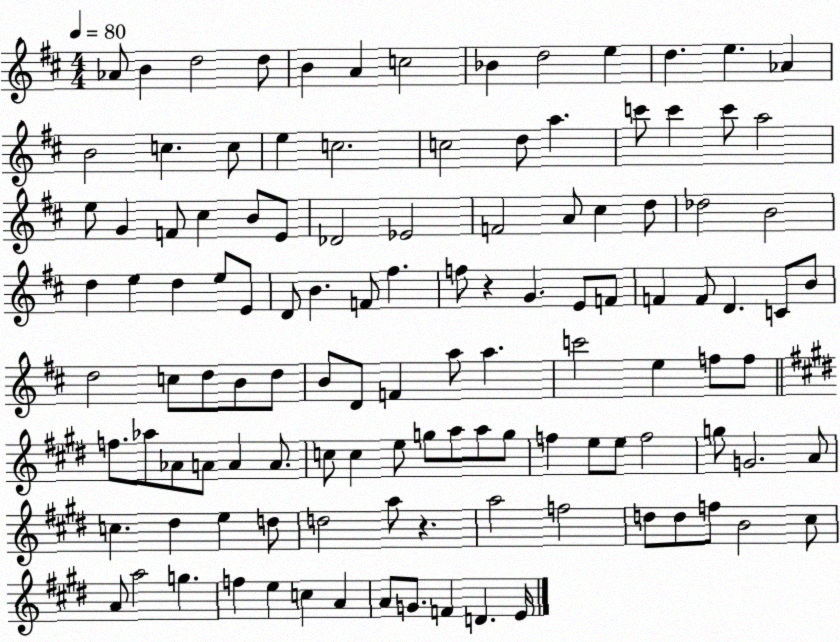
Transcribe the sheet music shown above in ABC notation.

X:1
T:
M:4/4
L:1/8
Q:1/4=80
K:D
_A B2 d4 d | B2 A2 =c4 | _B2 d4 e2 | d3 e3 _A2 |
B4 =c3 =c | e2 =c6 | =c4 d a3 | =c' =c'2 =c' a4 |
e G2 =F c2 B E | _D4 _E4 | =F4 A c2 d | _d4 B4 |
d2 e2 d2 e E | D B3 =F ^f3 | =f z2 G3 E =F | =F2 =F D3 =C B |
d4 =c d B d | B D =F2 a a3 | =c'4 e2 =f =f ||
K:E
=f3/2 _a _A =A =A2 =A3/2 | =c =c2 e =g a a =g | =f2 e e =f4 | =g =G6 A |
=c3 d2 e2 =d | =d4 a z3 | a4 =f4 | =d =d =f B4 c |
A a4 =g3 | =f2 e2 =c2 A2 | A =G3/2 =F2 =D3 E/2 |]